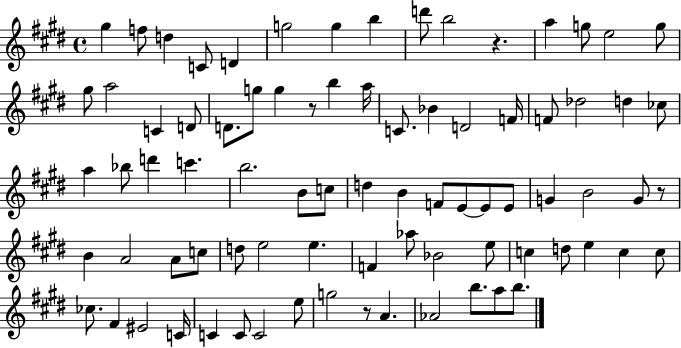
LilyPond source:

{
  \clef treble
  \time 4/4
  \defaultTimeSignature
  \key e \major
  gis''4 f''8 d''4 c'8 d'4 | g''2 g''4 b''4 | d'''8 b''2 r4. | a''4 g''8 e''2 g''8 | \break gis''8 a''2 c'4 d'8 | d'8. g''8 g''4 r8 b''4 a''16 | c'8. bes'4 d'2 f'16 | f'8 des''2 d''4 ces''8 | \break a''4 bes''8 d'''4 c'''4. | b''2. b'8 c''8 | d''4 b'4 f'8 e'8~ e'8 e'8 | g'4 b'2 g'8 r8 | \break b'4 a'2 a'8 c''8 | d''8 e''2 e''4. | f'4 aes''8 bes'2 e''8 | c''4 d''8 e''4 c''4 c''8 | \break ces''8. fis'4 eis'2 c'16 | c'4 c'8 c'2 e''8 | g''2 r8 a'4. | aes'2 b''8. a''8 b''8. | \break \bar "|."
}